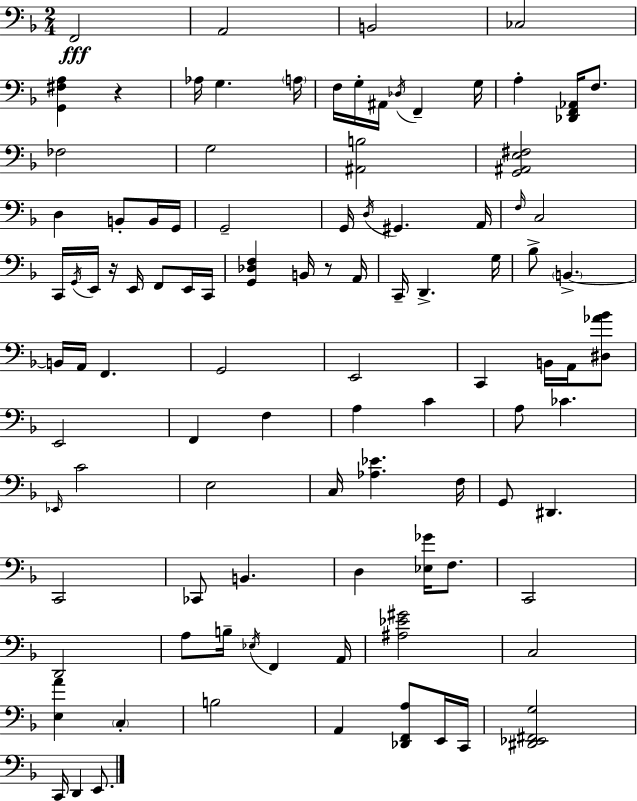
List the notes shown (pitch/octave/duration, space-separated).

F2/h A2/h B2/h Cb3/h [G2,F#3,A3]/q R/q Ab3/s G3/q. A3/s F3/s G3/s A#2/s {Db3/s} F2/q G3/s A3/q [Db2,F2,Ab2]/s F3/e. Fb3/h G3/h [A#2,B3]/h [G2,A#2,E3,F#3]/h D3/q B2/e B2/s G2/s G2/h G2/s {D3/s} G#2/q. A2/s {F3/s} C3/h C2/s {G2/s} E2/s R/s E2/s F2/e E2/s C2/s [G2,Db3,F3]/q B2/s R/e A2/s C2/s D2/q. G3/s Bb3/e B2/q. B2/s A2/s F2/q. G2/h E2/h C2/q B2/s A2/s [D#3,Ab4,Bb4]/e E2/h F2/q F3/q A3/q C4/q A3/e Cb4/q. {Eb2/s} C4/h E3/h C3/s [Ab3,Eb4]/q. F3/s G2/e D#2/q. C2/h Cb2/e B2/q. D3/q [Eb3,Gb4]/s F3/e. C2/h D2/h A3/e B3/s {Eb3/s} F2/q A2/s [A#3,Eb4,G#4]/h C3/h [E3,A4]/q C3/q B3/h A2/q [Db2,F2,A3]/e E2/s C2/s [D#2,Eb2,F#2,G3]/h C2/s D2/q E2/e.